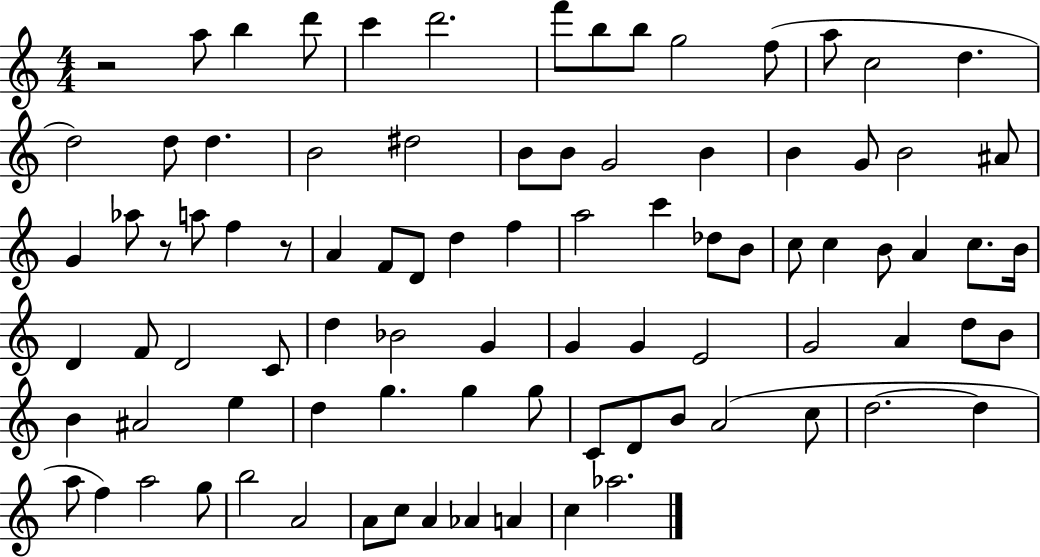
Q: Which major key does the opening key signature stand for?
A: C major